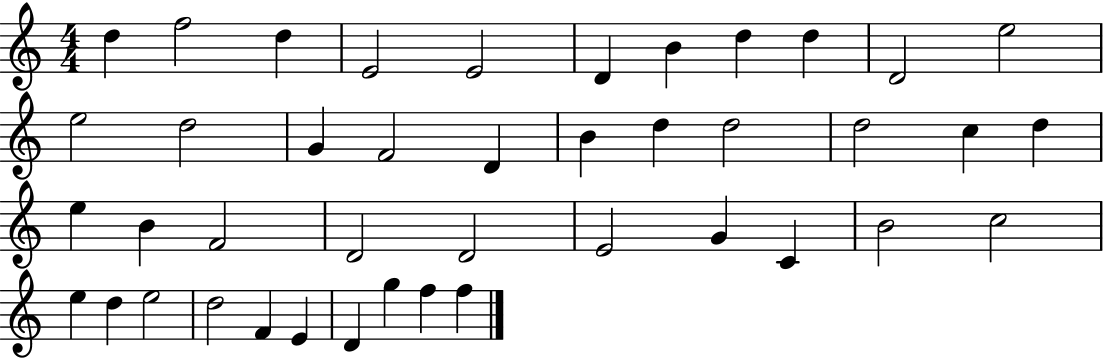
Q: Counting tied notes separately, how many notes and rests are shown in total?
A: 42